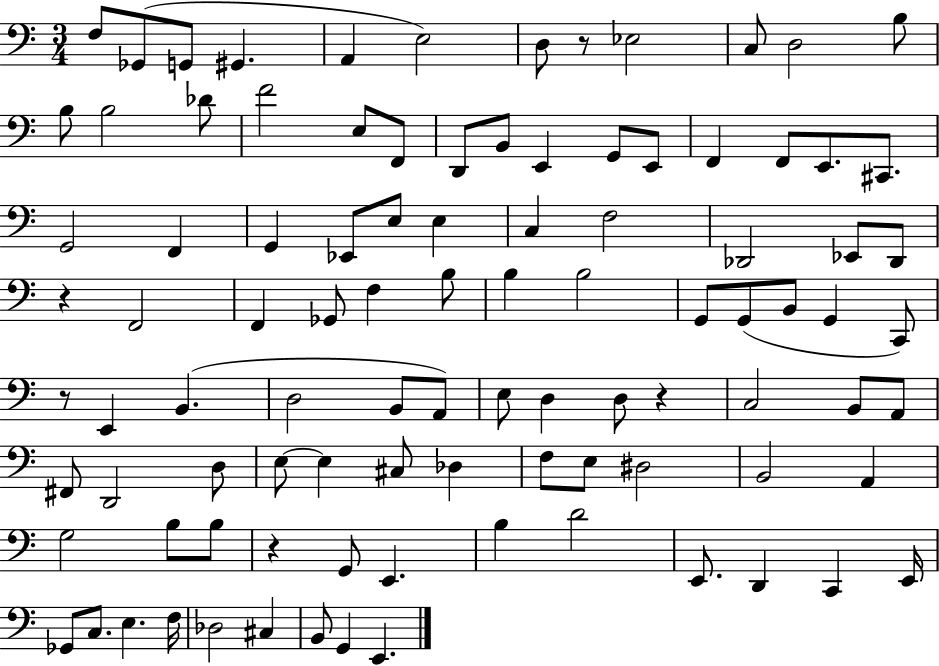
X:1
T:
M:3/4
L:1/8
K:C clef=bass
F, (_G,, =G,, ^G,,3 | A,,2 E,4) | D, z _E,4 | C, D,4 B, |
B, B,4 _D | F4 E, F,, | D,, B,, E,,2 G,, E,, | F,,2 F,, E,,3/2 ^C,,3/2 |
G,,4 F,,2 | G,,2 _E,, =E, =E,2 | C,2 F,4 | _D,,4 _E,, _D,, |
z2 F,,4 | F,,2 _G,, F,2 B, | B,2 B,4 | G,, (G,, B,, G,,2 C,,) |
z E,,2 (B,,3 | D,4 B,, A,,) | E, D,2 D, z2 | C,4 B,, A,, |
^F,, D,,4 D, | E,- E,2 ^C, _D,2 | F, E, ^D,4 | B,,4 A,,2 |
G,4 B, B, | z2 G,, E,,3 | B,2 D4 | E,,3/2 D,,2 C,,2 E,,/2 |
_G,, C,3/2 E,3 F,/2 | _D,4 ^C,2 | B,, G,,2 E,,3 |]